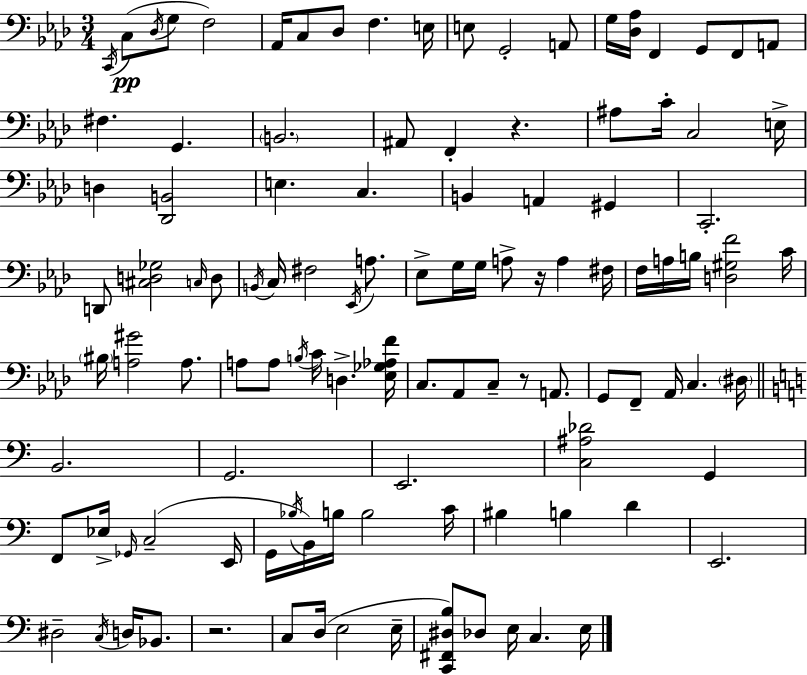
{C2/s} C3/e {Db3/s} G3/e F3/h Ab2/s C3/e Db3/e F3/q. E3/s E3/e G2/h A2/e G3/s [Db3,Ab3]/s F2/q G2/e F2/e A2/e F#3/q. G2/q. B2/h. A#2/e F2/q R/q. A#3/e C4/s C3/h E3/s D3/q [Db2,B2]/h E3/q. C3/q. B2/q A2/q G#2/q C2/h. D2/e [C#3,D3,Gb3]/h {C3/s} D3/e {B2/s} C3/s F#3/h {Eb2/s} A3/e. Eb3/e G3/s G3/s A3/e R/s A3/q F#3/s F3/s A3/s B3/s [D3,G#3,F4]/h C4/s B#3/s [A3,G#4]/h A3/e. A3/e A3/e {B3/s} C4/s D3/q. [Eb3,Gb3,Ab3,F4]/s C3/e. Ab2/e C3/e R/e A2/e. G2/e F2/e Ab2/s C3/q. D#3/s B2/h. G2/h. E2/h. [C3,A#3,Db4]/h G2/q F2/e Eb3/s {Gb2/s} C3/h E2/s G2/s {Bb3/s} B2/s B3/s B3/h C4/s B#3/q B3/q D4/q E2/h. D#3/h {C3/s} D3/s Bb2/e. R/h. C3/e D3/s E3/h E3/s [C2,F#2,D#3,B3]/e Db3/e E3/s C3/q. E3/s